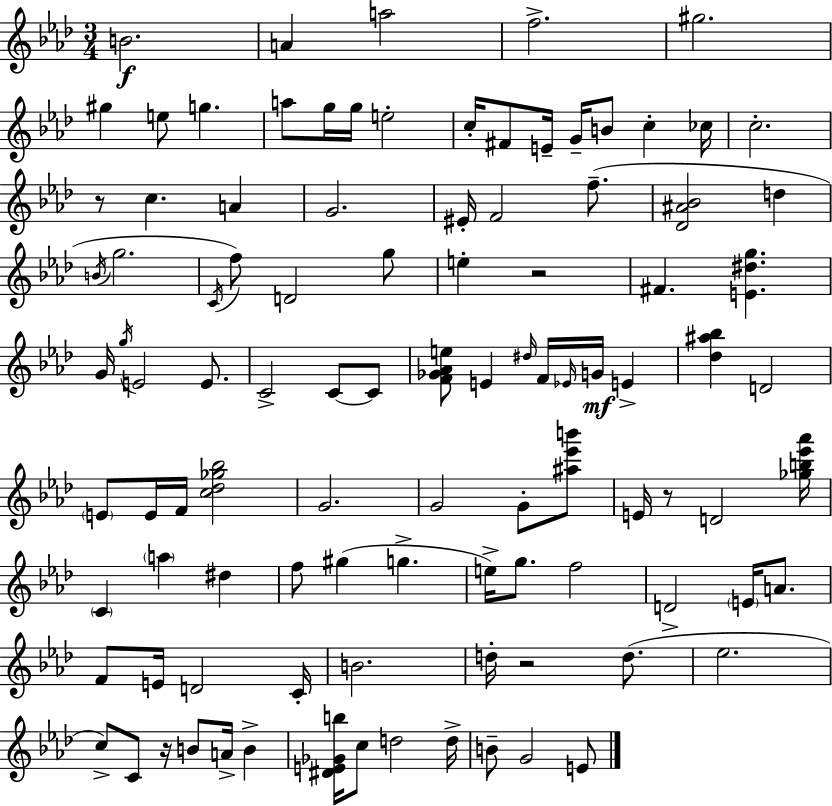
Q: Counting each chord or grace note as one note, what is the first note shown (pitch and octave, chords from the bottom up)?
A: B4